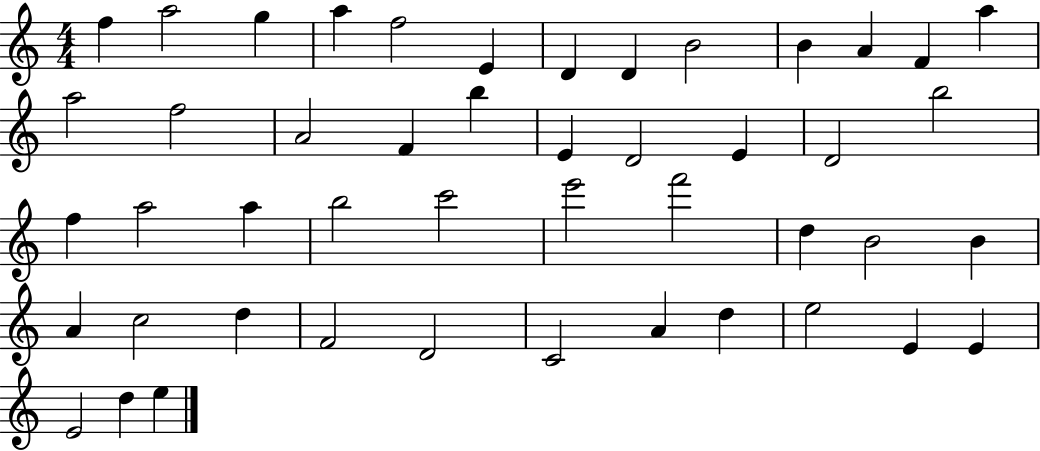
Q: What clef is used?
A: treble